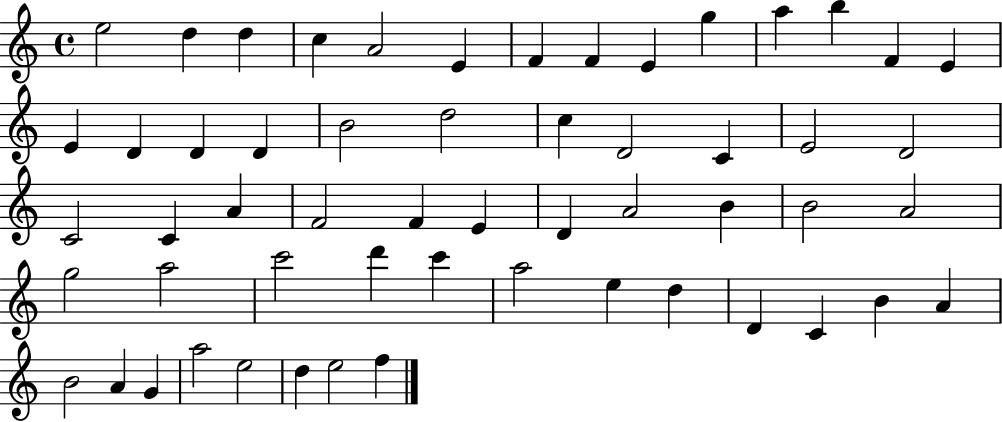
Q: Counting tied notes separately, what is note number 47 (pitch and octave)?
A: B4